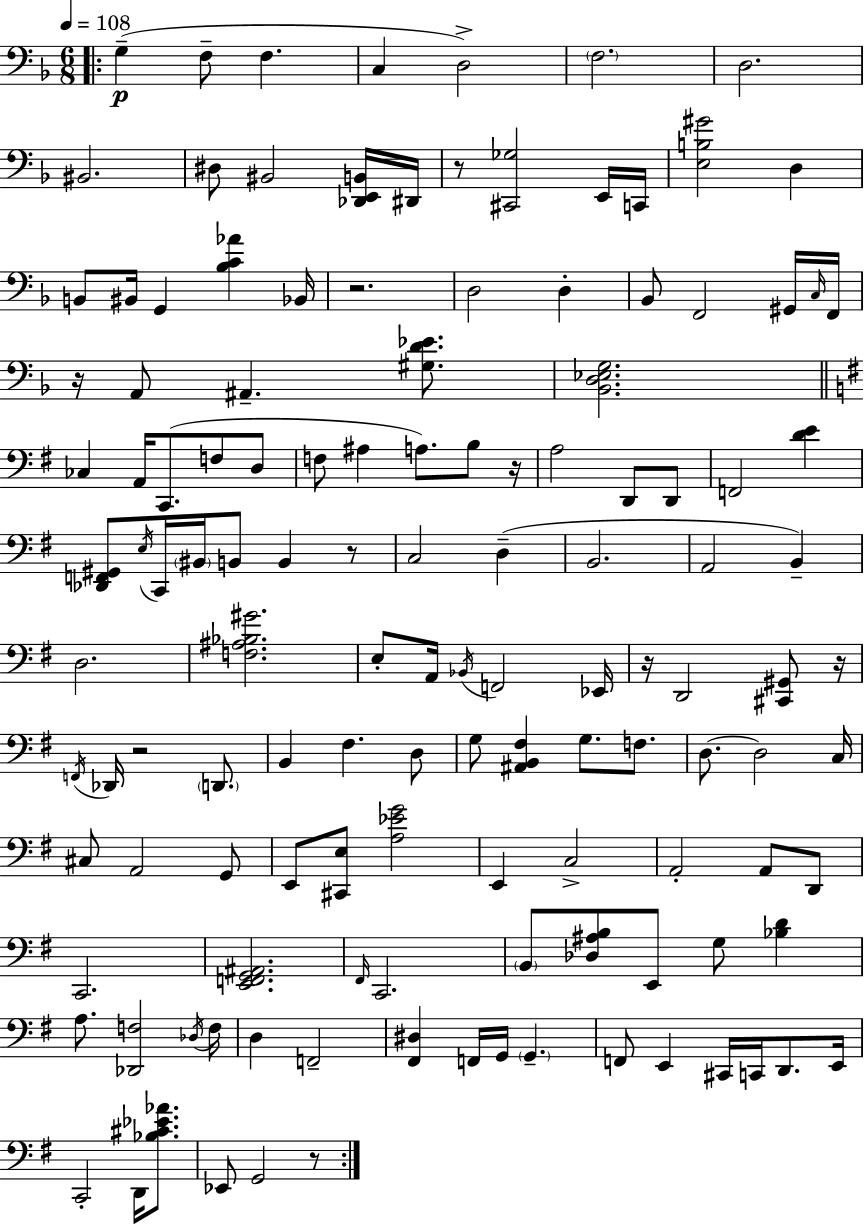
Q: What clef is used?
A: bass